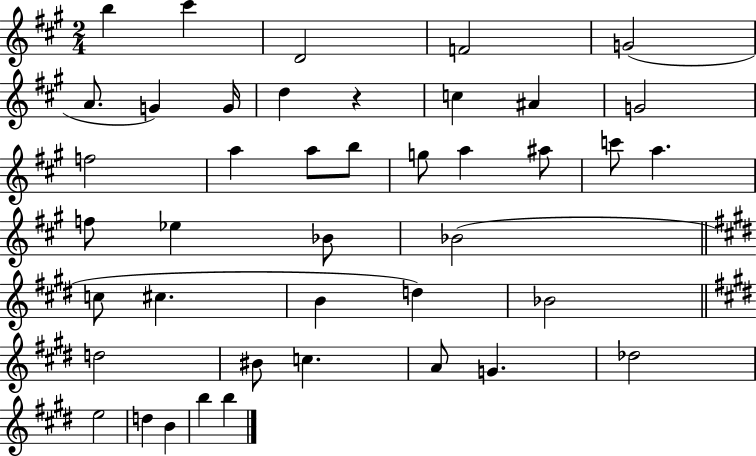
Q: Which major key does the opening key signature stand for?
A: A major